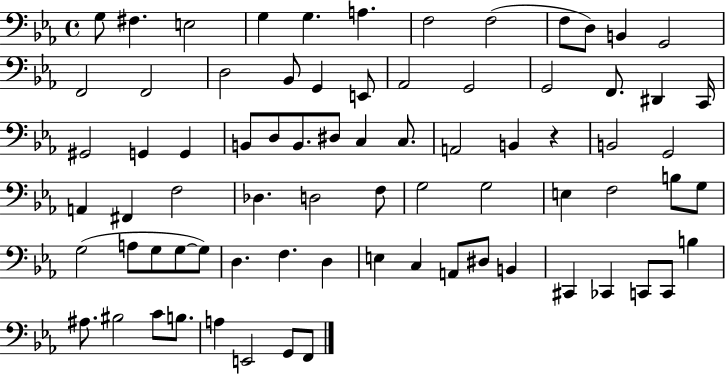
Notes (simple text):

G3/e F#3/q. E3/h G3/q G3/q. A3/q. F3/h F3/h F3/e D3/e B2/q G2/h F2/h F2/h D3/h Bb2/e G2/q E2/e Ab2/h G2/h G2/h F2/e. D#2/q C2/s G#2/h G2/q G2/q B2/e D3/e B2/e. D#3/e C3/q C3/e. A2/h B2/q R/q B2/h G2/h A2/q F#2/q F3/h Db3/q. D3/h F3/e G3/h G3/h E3/q F3/h B3/e G3/e G3/h A3/e G3/e G3/e G3/e D3/q. F3/q. D3/q E3/q C3/q A2/e D#3/e B2/q C#2/q Cb2/q C2/e C2/e B3/q A#3/e. B#3/h C4/e B3/e. A3/q E2/h G2/e F2/e